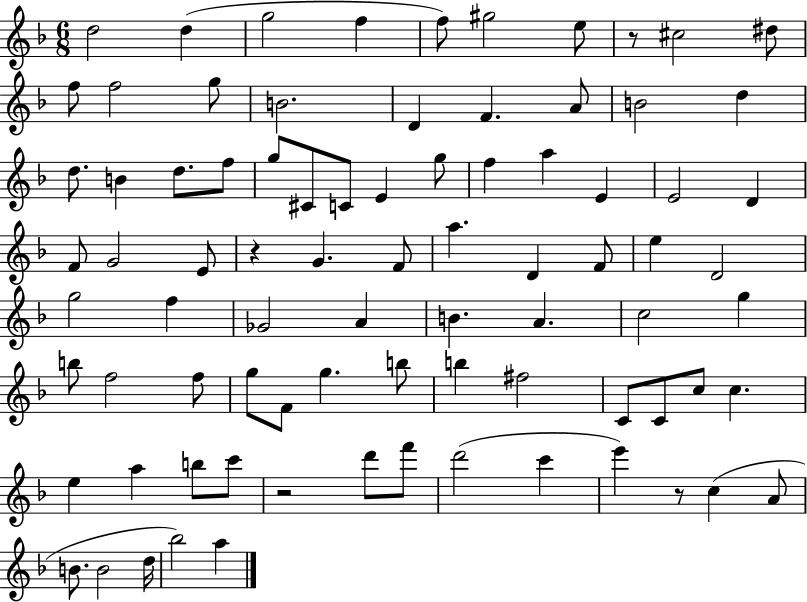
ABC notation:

X:1
T:
M:6/8
L:1/8
K:F
d4 (d2 | g4 f2 | f) ^g4 e | z ^c4 ^d |
f f4 g | =B6 | D2 F3 A | =B4 d2 |
d3/2 =B2 d3/2 f | g ^C =C E2 g | f2 a2 E2 | E4 D2 |
F G4 E | z2 G3 F | a3 D2 F | e2 D4 |
g4 f2 | _G4 A2 | =B3 A3 | c4 g2 |
=b f4 f | g F g3 =b | =b2 ^f4 | C C c c3 |
e2 a2 =b c' | z4 d' f' | (d'4 c'2 | e'2) z (c2 A |
=B3/2 =B4 d/2 | b4) a2 |]